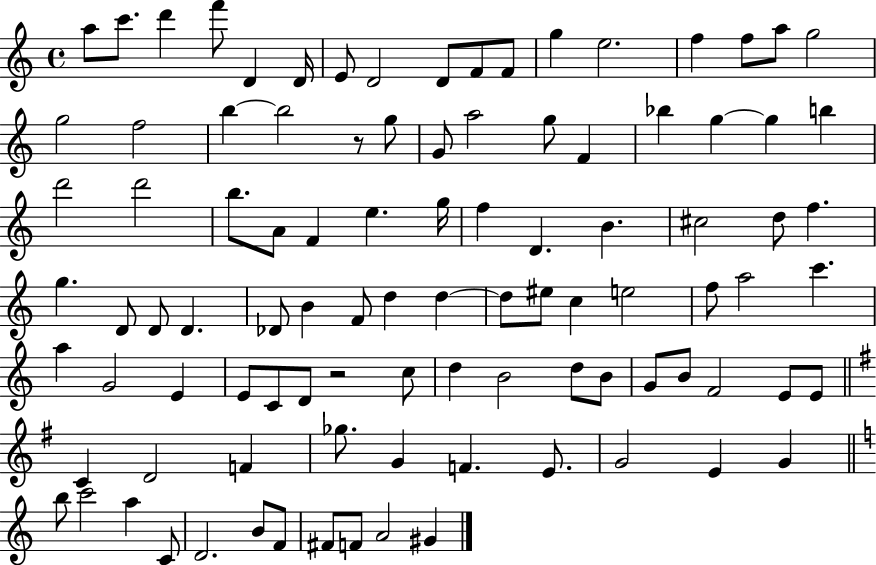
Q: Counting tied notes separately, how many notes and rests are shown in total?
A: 98